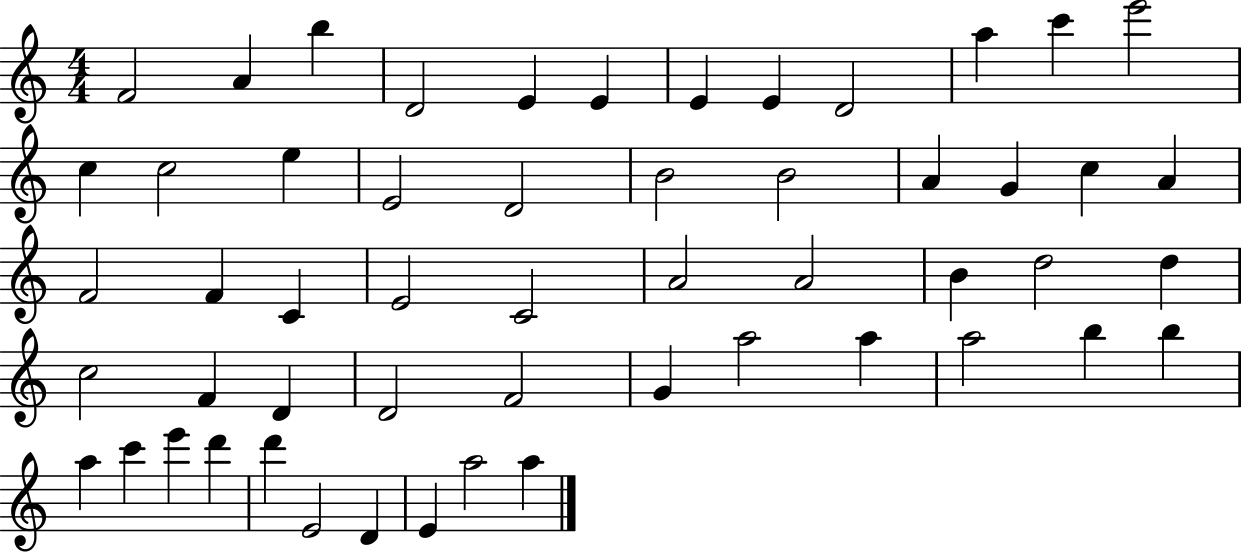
X:1
T:
M:4/4
L:1/8
K:C
F4 A2 b2 | D4 E2 E2 | E2 E2 D4 | a2 c'2 e'4 |
c2 c4 e2 | E4 D4 | B4 B4 | A2 G2 c2 A2 |
F4 F2 C2 | E4 C4 | A4 A4 | B2 d4 d2 |
c4 F2 D2 | D4 F4 | G2 a4 a2 | a4 b2 b2 |
a2 c'2 e'2 d'2 | d'2 E4 D2 | E2 a4 a2 |]